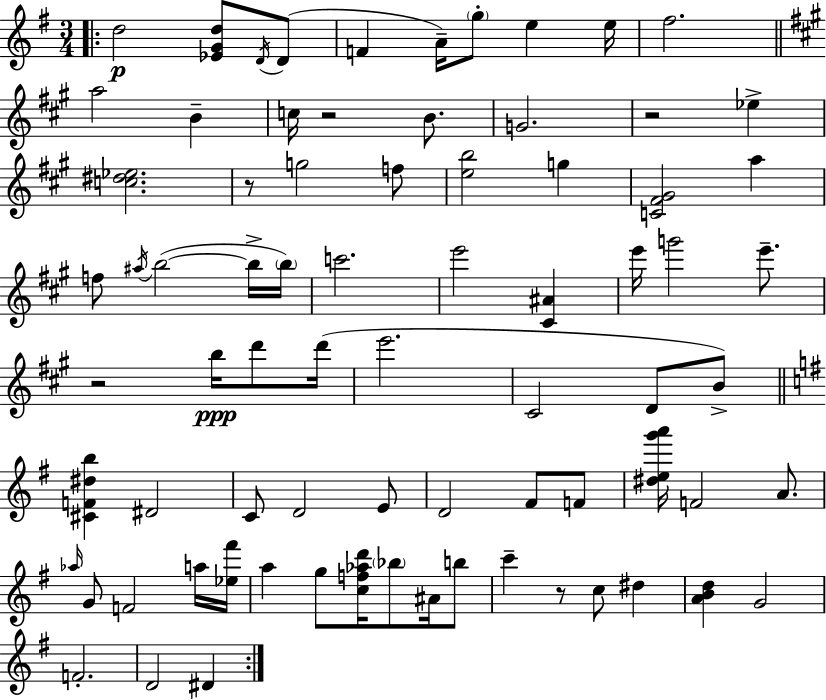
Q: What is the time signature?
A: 3/4